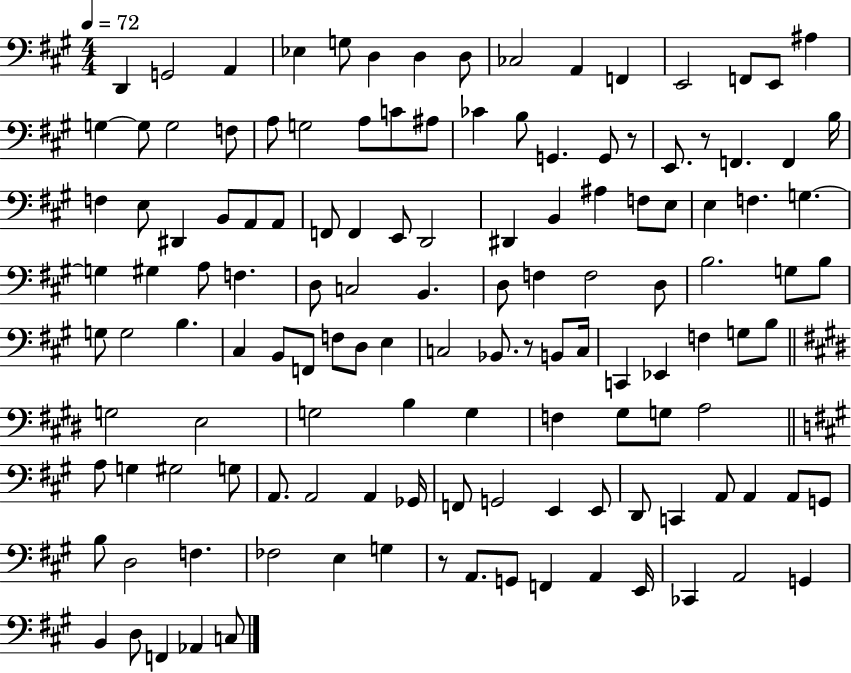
{
  \clef bass
  \numericTimeSignature
  \time 4/4
  \key a \major
  \tempo 4 = 72
  d,4 g,2 a,4 | ees4 g8 d4 d4 d8 | ces2 a,4 f,4 | e,2 f,8 e,8 ais4 | \break g4~ g8 g2 f8 | a8 g2 a8 c'8 ais8 | ces'4 b8 g,4. g,8 r8 | e,8. r8 f,4. f,4 b16 | \break f4 e8 dis,4 b,8 a,8 a,8 | f,8 f,4 e,8 d,2 | dis,4 b,4 ais4 f8 e8 | e4 f4. g4.~ | \break g4 gis4 a8 f4. | d8 c2 b,4. | d8 f4 f2 d8 | b2. g8 b8 | \break g8 g2 b4. | cis4 b,8 f,8 f8 d8 e4 | c2 bes,8. r8 b,8 c16 | c,4 ees,4 f4 g8 b8 | \break \bar "||" \break \key e \major g2 e2 | g2 b4 g4 | f4 gis8 g8 a2 | \bar "||" \break \key a \major a8 g4 gis2 g8 | a,8. a,2 a,4 ges,16 | f,8 g,2 e,4 e,8 | d,8 c,4 a,8 a,4 a,8 g,8 | \break b8 d2 f4. | fes2 e4 g4 | r8 a,8. g,8 f,4 a,4 e,16 | ces,4 a,2 g,4 | \break b,4 d8 f,4 aes,4 c8 | \bar "|."
}